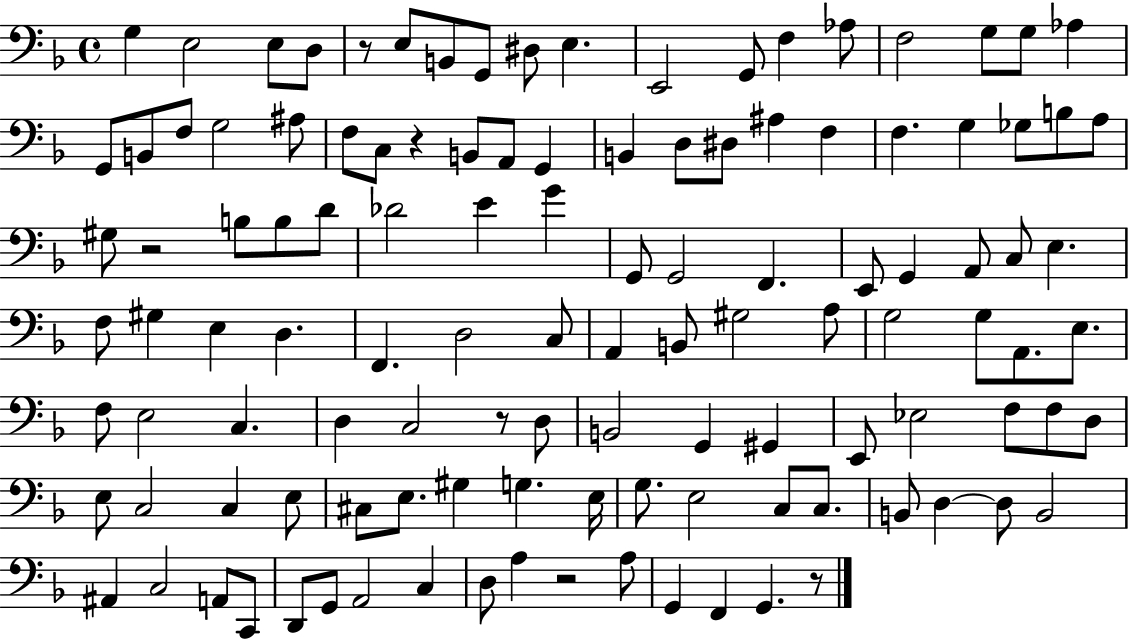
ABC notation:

X:1
T:
M:C
L:1/8
K:F clef=bass
G,2 E,4 E, D, | z E, =B,, G,, ^D, E,3 | E,,4 G,, F,2 _A, | F,4 G, G, _A,2 |
G,, =B,, F, G,4 ^A, | F, C, z2 =B,, A,, G,,2 | =B,,2 D, ^D, ^A,2 F,2 | F,3 G,2 _G, =B, A, |
^G, z4 =B, =B, D | _D4 E2 G2 | G,, G,,4 F,,3 | E,, G,,2 A,, C, E,3 |
F, ^G,2 E,2 D,3 | F,,3 D,4 C, | A,,2 =B,, ^G,4 A, | G,4 G, A,,3/2 E,3/2 |
F, E,4 C,3 | D,2 C,4 z D, | =B,,4 G,,2 ^G,,2 | E,, _E,4 F, F, D, |
E, C,4 C,2 E, | ^C, E,3/2 ^G,2 =G,3 E,/2 | G,3/2 E,4 C, C,3/2 | =B,, D,2- D, =B,,4 |
^A,,2 C,4 =A,, C,, | D,, G,, A,,4 C,2 | D, A,2 z4 A, | G,,2 F,,2 G,,3 z |]